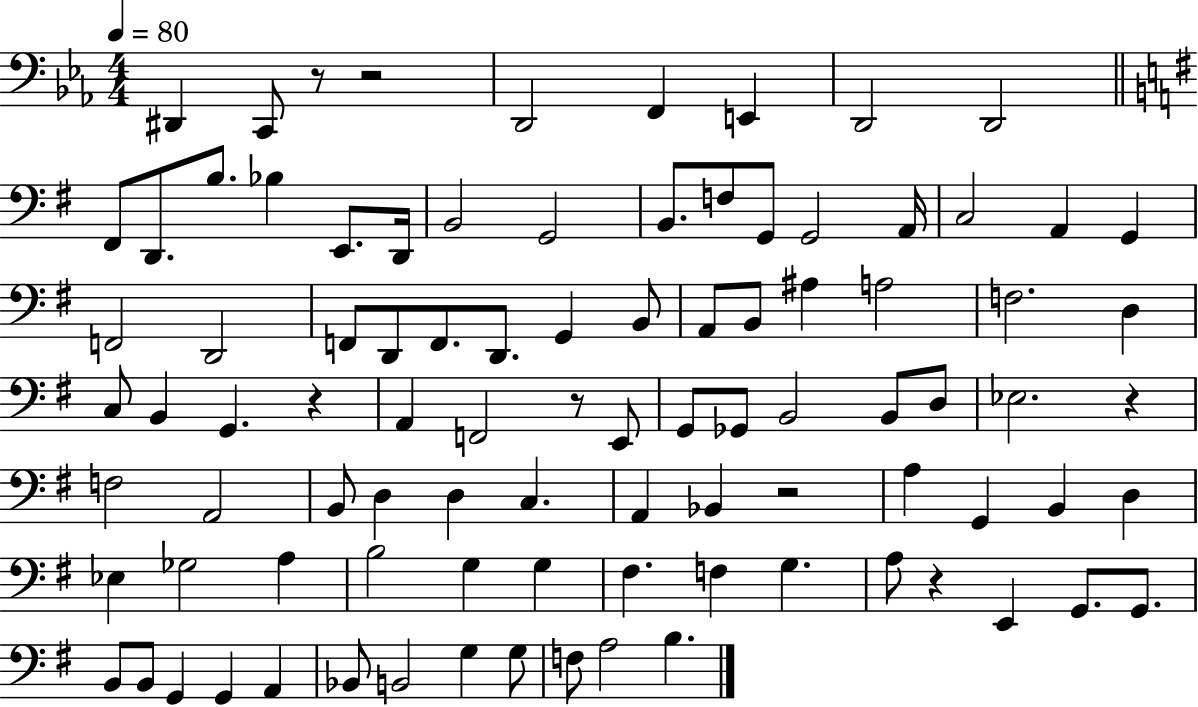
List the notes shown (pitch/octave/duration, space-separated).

D#2/q C2/e R/e R/h D2/h F2/q E2/q D2/h D2/h F#2/e D2/e. B3/e. Bb3/q E2/e. D2/s B2/h G2/h B2/e. F3/e G2/e G2/h A2/s C3/h A2/q G2/q F2/h D2/h F2/e D2/e F2/e. D2/e. G2/q B2/e A2/e B2/e A#3/q A3/h F3/h. D3/q C3/e B2/q G2/q. R/q A2/q F2/h R/e E2/e G2/e Gb2/e B2/h B2/e D3/e Eb3/h. R/q F3/h A2/h B2/e D3/q D3/q C3/q. A2/q Bb2/q R/h A3/q G2/q B2/q D3/q Eb3/q Gb3/h A3/q B3/h G3/q G3/q F#3/q. F3/q G3/q. A3/e R/q E2/q G2/e. G2/e. B2/e B2/e G2/q G2/q A2/q Bb2/e B2/h G3/q G3/e F3/e A3/h B3/q.